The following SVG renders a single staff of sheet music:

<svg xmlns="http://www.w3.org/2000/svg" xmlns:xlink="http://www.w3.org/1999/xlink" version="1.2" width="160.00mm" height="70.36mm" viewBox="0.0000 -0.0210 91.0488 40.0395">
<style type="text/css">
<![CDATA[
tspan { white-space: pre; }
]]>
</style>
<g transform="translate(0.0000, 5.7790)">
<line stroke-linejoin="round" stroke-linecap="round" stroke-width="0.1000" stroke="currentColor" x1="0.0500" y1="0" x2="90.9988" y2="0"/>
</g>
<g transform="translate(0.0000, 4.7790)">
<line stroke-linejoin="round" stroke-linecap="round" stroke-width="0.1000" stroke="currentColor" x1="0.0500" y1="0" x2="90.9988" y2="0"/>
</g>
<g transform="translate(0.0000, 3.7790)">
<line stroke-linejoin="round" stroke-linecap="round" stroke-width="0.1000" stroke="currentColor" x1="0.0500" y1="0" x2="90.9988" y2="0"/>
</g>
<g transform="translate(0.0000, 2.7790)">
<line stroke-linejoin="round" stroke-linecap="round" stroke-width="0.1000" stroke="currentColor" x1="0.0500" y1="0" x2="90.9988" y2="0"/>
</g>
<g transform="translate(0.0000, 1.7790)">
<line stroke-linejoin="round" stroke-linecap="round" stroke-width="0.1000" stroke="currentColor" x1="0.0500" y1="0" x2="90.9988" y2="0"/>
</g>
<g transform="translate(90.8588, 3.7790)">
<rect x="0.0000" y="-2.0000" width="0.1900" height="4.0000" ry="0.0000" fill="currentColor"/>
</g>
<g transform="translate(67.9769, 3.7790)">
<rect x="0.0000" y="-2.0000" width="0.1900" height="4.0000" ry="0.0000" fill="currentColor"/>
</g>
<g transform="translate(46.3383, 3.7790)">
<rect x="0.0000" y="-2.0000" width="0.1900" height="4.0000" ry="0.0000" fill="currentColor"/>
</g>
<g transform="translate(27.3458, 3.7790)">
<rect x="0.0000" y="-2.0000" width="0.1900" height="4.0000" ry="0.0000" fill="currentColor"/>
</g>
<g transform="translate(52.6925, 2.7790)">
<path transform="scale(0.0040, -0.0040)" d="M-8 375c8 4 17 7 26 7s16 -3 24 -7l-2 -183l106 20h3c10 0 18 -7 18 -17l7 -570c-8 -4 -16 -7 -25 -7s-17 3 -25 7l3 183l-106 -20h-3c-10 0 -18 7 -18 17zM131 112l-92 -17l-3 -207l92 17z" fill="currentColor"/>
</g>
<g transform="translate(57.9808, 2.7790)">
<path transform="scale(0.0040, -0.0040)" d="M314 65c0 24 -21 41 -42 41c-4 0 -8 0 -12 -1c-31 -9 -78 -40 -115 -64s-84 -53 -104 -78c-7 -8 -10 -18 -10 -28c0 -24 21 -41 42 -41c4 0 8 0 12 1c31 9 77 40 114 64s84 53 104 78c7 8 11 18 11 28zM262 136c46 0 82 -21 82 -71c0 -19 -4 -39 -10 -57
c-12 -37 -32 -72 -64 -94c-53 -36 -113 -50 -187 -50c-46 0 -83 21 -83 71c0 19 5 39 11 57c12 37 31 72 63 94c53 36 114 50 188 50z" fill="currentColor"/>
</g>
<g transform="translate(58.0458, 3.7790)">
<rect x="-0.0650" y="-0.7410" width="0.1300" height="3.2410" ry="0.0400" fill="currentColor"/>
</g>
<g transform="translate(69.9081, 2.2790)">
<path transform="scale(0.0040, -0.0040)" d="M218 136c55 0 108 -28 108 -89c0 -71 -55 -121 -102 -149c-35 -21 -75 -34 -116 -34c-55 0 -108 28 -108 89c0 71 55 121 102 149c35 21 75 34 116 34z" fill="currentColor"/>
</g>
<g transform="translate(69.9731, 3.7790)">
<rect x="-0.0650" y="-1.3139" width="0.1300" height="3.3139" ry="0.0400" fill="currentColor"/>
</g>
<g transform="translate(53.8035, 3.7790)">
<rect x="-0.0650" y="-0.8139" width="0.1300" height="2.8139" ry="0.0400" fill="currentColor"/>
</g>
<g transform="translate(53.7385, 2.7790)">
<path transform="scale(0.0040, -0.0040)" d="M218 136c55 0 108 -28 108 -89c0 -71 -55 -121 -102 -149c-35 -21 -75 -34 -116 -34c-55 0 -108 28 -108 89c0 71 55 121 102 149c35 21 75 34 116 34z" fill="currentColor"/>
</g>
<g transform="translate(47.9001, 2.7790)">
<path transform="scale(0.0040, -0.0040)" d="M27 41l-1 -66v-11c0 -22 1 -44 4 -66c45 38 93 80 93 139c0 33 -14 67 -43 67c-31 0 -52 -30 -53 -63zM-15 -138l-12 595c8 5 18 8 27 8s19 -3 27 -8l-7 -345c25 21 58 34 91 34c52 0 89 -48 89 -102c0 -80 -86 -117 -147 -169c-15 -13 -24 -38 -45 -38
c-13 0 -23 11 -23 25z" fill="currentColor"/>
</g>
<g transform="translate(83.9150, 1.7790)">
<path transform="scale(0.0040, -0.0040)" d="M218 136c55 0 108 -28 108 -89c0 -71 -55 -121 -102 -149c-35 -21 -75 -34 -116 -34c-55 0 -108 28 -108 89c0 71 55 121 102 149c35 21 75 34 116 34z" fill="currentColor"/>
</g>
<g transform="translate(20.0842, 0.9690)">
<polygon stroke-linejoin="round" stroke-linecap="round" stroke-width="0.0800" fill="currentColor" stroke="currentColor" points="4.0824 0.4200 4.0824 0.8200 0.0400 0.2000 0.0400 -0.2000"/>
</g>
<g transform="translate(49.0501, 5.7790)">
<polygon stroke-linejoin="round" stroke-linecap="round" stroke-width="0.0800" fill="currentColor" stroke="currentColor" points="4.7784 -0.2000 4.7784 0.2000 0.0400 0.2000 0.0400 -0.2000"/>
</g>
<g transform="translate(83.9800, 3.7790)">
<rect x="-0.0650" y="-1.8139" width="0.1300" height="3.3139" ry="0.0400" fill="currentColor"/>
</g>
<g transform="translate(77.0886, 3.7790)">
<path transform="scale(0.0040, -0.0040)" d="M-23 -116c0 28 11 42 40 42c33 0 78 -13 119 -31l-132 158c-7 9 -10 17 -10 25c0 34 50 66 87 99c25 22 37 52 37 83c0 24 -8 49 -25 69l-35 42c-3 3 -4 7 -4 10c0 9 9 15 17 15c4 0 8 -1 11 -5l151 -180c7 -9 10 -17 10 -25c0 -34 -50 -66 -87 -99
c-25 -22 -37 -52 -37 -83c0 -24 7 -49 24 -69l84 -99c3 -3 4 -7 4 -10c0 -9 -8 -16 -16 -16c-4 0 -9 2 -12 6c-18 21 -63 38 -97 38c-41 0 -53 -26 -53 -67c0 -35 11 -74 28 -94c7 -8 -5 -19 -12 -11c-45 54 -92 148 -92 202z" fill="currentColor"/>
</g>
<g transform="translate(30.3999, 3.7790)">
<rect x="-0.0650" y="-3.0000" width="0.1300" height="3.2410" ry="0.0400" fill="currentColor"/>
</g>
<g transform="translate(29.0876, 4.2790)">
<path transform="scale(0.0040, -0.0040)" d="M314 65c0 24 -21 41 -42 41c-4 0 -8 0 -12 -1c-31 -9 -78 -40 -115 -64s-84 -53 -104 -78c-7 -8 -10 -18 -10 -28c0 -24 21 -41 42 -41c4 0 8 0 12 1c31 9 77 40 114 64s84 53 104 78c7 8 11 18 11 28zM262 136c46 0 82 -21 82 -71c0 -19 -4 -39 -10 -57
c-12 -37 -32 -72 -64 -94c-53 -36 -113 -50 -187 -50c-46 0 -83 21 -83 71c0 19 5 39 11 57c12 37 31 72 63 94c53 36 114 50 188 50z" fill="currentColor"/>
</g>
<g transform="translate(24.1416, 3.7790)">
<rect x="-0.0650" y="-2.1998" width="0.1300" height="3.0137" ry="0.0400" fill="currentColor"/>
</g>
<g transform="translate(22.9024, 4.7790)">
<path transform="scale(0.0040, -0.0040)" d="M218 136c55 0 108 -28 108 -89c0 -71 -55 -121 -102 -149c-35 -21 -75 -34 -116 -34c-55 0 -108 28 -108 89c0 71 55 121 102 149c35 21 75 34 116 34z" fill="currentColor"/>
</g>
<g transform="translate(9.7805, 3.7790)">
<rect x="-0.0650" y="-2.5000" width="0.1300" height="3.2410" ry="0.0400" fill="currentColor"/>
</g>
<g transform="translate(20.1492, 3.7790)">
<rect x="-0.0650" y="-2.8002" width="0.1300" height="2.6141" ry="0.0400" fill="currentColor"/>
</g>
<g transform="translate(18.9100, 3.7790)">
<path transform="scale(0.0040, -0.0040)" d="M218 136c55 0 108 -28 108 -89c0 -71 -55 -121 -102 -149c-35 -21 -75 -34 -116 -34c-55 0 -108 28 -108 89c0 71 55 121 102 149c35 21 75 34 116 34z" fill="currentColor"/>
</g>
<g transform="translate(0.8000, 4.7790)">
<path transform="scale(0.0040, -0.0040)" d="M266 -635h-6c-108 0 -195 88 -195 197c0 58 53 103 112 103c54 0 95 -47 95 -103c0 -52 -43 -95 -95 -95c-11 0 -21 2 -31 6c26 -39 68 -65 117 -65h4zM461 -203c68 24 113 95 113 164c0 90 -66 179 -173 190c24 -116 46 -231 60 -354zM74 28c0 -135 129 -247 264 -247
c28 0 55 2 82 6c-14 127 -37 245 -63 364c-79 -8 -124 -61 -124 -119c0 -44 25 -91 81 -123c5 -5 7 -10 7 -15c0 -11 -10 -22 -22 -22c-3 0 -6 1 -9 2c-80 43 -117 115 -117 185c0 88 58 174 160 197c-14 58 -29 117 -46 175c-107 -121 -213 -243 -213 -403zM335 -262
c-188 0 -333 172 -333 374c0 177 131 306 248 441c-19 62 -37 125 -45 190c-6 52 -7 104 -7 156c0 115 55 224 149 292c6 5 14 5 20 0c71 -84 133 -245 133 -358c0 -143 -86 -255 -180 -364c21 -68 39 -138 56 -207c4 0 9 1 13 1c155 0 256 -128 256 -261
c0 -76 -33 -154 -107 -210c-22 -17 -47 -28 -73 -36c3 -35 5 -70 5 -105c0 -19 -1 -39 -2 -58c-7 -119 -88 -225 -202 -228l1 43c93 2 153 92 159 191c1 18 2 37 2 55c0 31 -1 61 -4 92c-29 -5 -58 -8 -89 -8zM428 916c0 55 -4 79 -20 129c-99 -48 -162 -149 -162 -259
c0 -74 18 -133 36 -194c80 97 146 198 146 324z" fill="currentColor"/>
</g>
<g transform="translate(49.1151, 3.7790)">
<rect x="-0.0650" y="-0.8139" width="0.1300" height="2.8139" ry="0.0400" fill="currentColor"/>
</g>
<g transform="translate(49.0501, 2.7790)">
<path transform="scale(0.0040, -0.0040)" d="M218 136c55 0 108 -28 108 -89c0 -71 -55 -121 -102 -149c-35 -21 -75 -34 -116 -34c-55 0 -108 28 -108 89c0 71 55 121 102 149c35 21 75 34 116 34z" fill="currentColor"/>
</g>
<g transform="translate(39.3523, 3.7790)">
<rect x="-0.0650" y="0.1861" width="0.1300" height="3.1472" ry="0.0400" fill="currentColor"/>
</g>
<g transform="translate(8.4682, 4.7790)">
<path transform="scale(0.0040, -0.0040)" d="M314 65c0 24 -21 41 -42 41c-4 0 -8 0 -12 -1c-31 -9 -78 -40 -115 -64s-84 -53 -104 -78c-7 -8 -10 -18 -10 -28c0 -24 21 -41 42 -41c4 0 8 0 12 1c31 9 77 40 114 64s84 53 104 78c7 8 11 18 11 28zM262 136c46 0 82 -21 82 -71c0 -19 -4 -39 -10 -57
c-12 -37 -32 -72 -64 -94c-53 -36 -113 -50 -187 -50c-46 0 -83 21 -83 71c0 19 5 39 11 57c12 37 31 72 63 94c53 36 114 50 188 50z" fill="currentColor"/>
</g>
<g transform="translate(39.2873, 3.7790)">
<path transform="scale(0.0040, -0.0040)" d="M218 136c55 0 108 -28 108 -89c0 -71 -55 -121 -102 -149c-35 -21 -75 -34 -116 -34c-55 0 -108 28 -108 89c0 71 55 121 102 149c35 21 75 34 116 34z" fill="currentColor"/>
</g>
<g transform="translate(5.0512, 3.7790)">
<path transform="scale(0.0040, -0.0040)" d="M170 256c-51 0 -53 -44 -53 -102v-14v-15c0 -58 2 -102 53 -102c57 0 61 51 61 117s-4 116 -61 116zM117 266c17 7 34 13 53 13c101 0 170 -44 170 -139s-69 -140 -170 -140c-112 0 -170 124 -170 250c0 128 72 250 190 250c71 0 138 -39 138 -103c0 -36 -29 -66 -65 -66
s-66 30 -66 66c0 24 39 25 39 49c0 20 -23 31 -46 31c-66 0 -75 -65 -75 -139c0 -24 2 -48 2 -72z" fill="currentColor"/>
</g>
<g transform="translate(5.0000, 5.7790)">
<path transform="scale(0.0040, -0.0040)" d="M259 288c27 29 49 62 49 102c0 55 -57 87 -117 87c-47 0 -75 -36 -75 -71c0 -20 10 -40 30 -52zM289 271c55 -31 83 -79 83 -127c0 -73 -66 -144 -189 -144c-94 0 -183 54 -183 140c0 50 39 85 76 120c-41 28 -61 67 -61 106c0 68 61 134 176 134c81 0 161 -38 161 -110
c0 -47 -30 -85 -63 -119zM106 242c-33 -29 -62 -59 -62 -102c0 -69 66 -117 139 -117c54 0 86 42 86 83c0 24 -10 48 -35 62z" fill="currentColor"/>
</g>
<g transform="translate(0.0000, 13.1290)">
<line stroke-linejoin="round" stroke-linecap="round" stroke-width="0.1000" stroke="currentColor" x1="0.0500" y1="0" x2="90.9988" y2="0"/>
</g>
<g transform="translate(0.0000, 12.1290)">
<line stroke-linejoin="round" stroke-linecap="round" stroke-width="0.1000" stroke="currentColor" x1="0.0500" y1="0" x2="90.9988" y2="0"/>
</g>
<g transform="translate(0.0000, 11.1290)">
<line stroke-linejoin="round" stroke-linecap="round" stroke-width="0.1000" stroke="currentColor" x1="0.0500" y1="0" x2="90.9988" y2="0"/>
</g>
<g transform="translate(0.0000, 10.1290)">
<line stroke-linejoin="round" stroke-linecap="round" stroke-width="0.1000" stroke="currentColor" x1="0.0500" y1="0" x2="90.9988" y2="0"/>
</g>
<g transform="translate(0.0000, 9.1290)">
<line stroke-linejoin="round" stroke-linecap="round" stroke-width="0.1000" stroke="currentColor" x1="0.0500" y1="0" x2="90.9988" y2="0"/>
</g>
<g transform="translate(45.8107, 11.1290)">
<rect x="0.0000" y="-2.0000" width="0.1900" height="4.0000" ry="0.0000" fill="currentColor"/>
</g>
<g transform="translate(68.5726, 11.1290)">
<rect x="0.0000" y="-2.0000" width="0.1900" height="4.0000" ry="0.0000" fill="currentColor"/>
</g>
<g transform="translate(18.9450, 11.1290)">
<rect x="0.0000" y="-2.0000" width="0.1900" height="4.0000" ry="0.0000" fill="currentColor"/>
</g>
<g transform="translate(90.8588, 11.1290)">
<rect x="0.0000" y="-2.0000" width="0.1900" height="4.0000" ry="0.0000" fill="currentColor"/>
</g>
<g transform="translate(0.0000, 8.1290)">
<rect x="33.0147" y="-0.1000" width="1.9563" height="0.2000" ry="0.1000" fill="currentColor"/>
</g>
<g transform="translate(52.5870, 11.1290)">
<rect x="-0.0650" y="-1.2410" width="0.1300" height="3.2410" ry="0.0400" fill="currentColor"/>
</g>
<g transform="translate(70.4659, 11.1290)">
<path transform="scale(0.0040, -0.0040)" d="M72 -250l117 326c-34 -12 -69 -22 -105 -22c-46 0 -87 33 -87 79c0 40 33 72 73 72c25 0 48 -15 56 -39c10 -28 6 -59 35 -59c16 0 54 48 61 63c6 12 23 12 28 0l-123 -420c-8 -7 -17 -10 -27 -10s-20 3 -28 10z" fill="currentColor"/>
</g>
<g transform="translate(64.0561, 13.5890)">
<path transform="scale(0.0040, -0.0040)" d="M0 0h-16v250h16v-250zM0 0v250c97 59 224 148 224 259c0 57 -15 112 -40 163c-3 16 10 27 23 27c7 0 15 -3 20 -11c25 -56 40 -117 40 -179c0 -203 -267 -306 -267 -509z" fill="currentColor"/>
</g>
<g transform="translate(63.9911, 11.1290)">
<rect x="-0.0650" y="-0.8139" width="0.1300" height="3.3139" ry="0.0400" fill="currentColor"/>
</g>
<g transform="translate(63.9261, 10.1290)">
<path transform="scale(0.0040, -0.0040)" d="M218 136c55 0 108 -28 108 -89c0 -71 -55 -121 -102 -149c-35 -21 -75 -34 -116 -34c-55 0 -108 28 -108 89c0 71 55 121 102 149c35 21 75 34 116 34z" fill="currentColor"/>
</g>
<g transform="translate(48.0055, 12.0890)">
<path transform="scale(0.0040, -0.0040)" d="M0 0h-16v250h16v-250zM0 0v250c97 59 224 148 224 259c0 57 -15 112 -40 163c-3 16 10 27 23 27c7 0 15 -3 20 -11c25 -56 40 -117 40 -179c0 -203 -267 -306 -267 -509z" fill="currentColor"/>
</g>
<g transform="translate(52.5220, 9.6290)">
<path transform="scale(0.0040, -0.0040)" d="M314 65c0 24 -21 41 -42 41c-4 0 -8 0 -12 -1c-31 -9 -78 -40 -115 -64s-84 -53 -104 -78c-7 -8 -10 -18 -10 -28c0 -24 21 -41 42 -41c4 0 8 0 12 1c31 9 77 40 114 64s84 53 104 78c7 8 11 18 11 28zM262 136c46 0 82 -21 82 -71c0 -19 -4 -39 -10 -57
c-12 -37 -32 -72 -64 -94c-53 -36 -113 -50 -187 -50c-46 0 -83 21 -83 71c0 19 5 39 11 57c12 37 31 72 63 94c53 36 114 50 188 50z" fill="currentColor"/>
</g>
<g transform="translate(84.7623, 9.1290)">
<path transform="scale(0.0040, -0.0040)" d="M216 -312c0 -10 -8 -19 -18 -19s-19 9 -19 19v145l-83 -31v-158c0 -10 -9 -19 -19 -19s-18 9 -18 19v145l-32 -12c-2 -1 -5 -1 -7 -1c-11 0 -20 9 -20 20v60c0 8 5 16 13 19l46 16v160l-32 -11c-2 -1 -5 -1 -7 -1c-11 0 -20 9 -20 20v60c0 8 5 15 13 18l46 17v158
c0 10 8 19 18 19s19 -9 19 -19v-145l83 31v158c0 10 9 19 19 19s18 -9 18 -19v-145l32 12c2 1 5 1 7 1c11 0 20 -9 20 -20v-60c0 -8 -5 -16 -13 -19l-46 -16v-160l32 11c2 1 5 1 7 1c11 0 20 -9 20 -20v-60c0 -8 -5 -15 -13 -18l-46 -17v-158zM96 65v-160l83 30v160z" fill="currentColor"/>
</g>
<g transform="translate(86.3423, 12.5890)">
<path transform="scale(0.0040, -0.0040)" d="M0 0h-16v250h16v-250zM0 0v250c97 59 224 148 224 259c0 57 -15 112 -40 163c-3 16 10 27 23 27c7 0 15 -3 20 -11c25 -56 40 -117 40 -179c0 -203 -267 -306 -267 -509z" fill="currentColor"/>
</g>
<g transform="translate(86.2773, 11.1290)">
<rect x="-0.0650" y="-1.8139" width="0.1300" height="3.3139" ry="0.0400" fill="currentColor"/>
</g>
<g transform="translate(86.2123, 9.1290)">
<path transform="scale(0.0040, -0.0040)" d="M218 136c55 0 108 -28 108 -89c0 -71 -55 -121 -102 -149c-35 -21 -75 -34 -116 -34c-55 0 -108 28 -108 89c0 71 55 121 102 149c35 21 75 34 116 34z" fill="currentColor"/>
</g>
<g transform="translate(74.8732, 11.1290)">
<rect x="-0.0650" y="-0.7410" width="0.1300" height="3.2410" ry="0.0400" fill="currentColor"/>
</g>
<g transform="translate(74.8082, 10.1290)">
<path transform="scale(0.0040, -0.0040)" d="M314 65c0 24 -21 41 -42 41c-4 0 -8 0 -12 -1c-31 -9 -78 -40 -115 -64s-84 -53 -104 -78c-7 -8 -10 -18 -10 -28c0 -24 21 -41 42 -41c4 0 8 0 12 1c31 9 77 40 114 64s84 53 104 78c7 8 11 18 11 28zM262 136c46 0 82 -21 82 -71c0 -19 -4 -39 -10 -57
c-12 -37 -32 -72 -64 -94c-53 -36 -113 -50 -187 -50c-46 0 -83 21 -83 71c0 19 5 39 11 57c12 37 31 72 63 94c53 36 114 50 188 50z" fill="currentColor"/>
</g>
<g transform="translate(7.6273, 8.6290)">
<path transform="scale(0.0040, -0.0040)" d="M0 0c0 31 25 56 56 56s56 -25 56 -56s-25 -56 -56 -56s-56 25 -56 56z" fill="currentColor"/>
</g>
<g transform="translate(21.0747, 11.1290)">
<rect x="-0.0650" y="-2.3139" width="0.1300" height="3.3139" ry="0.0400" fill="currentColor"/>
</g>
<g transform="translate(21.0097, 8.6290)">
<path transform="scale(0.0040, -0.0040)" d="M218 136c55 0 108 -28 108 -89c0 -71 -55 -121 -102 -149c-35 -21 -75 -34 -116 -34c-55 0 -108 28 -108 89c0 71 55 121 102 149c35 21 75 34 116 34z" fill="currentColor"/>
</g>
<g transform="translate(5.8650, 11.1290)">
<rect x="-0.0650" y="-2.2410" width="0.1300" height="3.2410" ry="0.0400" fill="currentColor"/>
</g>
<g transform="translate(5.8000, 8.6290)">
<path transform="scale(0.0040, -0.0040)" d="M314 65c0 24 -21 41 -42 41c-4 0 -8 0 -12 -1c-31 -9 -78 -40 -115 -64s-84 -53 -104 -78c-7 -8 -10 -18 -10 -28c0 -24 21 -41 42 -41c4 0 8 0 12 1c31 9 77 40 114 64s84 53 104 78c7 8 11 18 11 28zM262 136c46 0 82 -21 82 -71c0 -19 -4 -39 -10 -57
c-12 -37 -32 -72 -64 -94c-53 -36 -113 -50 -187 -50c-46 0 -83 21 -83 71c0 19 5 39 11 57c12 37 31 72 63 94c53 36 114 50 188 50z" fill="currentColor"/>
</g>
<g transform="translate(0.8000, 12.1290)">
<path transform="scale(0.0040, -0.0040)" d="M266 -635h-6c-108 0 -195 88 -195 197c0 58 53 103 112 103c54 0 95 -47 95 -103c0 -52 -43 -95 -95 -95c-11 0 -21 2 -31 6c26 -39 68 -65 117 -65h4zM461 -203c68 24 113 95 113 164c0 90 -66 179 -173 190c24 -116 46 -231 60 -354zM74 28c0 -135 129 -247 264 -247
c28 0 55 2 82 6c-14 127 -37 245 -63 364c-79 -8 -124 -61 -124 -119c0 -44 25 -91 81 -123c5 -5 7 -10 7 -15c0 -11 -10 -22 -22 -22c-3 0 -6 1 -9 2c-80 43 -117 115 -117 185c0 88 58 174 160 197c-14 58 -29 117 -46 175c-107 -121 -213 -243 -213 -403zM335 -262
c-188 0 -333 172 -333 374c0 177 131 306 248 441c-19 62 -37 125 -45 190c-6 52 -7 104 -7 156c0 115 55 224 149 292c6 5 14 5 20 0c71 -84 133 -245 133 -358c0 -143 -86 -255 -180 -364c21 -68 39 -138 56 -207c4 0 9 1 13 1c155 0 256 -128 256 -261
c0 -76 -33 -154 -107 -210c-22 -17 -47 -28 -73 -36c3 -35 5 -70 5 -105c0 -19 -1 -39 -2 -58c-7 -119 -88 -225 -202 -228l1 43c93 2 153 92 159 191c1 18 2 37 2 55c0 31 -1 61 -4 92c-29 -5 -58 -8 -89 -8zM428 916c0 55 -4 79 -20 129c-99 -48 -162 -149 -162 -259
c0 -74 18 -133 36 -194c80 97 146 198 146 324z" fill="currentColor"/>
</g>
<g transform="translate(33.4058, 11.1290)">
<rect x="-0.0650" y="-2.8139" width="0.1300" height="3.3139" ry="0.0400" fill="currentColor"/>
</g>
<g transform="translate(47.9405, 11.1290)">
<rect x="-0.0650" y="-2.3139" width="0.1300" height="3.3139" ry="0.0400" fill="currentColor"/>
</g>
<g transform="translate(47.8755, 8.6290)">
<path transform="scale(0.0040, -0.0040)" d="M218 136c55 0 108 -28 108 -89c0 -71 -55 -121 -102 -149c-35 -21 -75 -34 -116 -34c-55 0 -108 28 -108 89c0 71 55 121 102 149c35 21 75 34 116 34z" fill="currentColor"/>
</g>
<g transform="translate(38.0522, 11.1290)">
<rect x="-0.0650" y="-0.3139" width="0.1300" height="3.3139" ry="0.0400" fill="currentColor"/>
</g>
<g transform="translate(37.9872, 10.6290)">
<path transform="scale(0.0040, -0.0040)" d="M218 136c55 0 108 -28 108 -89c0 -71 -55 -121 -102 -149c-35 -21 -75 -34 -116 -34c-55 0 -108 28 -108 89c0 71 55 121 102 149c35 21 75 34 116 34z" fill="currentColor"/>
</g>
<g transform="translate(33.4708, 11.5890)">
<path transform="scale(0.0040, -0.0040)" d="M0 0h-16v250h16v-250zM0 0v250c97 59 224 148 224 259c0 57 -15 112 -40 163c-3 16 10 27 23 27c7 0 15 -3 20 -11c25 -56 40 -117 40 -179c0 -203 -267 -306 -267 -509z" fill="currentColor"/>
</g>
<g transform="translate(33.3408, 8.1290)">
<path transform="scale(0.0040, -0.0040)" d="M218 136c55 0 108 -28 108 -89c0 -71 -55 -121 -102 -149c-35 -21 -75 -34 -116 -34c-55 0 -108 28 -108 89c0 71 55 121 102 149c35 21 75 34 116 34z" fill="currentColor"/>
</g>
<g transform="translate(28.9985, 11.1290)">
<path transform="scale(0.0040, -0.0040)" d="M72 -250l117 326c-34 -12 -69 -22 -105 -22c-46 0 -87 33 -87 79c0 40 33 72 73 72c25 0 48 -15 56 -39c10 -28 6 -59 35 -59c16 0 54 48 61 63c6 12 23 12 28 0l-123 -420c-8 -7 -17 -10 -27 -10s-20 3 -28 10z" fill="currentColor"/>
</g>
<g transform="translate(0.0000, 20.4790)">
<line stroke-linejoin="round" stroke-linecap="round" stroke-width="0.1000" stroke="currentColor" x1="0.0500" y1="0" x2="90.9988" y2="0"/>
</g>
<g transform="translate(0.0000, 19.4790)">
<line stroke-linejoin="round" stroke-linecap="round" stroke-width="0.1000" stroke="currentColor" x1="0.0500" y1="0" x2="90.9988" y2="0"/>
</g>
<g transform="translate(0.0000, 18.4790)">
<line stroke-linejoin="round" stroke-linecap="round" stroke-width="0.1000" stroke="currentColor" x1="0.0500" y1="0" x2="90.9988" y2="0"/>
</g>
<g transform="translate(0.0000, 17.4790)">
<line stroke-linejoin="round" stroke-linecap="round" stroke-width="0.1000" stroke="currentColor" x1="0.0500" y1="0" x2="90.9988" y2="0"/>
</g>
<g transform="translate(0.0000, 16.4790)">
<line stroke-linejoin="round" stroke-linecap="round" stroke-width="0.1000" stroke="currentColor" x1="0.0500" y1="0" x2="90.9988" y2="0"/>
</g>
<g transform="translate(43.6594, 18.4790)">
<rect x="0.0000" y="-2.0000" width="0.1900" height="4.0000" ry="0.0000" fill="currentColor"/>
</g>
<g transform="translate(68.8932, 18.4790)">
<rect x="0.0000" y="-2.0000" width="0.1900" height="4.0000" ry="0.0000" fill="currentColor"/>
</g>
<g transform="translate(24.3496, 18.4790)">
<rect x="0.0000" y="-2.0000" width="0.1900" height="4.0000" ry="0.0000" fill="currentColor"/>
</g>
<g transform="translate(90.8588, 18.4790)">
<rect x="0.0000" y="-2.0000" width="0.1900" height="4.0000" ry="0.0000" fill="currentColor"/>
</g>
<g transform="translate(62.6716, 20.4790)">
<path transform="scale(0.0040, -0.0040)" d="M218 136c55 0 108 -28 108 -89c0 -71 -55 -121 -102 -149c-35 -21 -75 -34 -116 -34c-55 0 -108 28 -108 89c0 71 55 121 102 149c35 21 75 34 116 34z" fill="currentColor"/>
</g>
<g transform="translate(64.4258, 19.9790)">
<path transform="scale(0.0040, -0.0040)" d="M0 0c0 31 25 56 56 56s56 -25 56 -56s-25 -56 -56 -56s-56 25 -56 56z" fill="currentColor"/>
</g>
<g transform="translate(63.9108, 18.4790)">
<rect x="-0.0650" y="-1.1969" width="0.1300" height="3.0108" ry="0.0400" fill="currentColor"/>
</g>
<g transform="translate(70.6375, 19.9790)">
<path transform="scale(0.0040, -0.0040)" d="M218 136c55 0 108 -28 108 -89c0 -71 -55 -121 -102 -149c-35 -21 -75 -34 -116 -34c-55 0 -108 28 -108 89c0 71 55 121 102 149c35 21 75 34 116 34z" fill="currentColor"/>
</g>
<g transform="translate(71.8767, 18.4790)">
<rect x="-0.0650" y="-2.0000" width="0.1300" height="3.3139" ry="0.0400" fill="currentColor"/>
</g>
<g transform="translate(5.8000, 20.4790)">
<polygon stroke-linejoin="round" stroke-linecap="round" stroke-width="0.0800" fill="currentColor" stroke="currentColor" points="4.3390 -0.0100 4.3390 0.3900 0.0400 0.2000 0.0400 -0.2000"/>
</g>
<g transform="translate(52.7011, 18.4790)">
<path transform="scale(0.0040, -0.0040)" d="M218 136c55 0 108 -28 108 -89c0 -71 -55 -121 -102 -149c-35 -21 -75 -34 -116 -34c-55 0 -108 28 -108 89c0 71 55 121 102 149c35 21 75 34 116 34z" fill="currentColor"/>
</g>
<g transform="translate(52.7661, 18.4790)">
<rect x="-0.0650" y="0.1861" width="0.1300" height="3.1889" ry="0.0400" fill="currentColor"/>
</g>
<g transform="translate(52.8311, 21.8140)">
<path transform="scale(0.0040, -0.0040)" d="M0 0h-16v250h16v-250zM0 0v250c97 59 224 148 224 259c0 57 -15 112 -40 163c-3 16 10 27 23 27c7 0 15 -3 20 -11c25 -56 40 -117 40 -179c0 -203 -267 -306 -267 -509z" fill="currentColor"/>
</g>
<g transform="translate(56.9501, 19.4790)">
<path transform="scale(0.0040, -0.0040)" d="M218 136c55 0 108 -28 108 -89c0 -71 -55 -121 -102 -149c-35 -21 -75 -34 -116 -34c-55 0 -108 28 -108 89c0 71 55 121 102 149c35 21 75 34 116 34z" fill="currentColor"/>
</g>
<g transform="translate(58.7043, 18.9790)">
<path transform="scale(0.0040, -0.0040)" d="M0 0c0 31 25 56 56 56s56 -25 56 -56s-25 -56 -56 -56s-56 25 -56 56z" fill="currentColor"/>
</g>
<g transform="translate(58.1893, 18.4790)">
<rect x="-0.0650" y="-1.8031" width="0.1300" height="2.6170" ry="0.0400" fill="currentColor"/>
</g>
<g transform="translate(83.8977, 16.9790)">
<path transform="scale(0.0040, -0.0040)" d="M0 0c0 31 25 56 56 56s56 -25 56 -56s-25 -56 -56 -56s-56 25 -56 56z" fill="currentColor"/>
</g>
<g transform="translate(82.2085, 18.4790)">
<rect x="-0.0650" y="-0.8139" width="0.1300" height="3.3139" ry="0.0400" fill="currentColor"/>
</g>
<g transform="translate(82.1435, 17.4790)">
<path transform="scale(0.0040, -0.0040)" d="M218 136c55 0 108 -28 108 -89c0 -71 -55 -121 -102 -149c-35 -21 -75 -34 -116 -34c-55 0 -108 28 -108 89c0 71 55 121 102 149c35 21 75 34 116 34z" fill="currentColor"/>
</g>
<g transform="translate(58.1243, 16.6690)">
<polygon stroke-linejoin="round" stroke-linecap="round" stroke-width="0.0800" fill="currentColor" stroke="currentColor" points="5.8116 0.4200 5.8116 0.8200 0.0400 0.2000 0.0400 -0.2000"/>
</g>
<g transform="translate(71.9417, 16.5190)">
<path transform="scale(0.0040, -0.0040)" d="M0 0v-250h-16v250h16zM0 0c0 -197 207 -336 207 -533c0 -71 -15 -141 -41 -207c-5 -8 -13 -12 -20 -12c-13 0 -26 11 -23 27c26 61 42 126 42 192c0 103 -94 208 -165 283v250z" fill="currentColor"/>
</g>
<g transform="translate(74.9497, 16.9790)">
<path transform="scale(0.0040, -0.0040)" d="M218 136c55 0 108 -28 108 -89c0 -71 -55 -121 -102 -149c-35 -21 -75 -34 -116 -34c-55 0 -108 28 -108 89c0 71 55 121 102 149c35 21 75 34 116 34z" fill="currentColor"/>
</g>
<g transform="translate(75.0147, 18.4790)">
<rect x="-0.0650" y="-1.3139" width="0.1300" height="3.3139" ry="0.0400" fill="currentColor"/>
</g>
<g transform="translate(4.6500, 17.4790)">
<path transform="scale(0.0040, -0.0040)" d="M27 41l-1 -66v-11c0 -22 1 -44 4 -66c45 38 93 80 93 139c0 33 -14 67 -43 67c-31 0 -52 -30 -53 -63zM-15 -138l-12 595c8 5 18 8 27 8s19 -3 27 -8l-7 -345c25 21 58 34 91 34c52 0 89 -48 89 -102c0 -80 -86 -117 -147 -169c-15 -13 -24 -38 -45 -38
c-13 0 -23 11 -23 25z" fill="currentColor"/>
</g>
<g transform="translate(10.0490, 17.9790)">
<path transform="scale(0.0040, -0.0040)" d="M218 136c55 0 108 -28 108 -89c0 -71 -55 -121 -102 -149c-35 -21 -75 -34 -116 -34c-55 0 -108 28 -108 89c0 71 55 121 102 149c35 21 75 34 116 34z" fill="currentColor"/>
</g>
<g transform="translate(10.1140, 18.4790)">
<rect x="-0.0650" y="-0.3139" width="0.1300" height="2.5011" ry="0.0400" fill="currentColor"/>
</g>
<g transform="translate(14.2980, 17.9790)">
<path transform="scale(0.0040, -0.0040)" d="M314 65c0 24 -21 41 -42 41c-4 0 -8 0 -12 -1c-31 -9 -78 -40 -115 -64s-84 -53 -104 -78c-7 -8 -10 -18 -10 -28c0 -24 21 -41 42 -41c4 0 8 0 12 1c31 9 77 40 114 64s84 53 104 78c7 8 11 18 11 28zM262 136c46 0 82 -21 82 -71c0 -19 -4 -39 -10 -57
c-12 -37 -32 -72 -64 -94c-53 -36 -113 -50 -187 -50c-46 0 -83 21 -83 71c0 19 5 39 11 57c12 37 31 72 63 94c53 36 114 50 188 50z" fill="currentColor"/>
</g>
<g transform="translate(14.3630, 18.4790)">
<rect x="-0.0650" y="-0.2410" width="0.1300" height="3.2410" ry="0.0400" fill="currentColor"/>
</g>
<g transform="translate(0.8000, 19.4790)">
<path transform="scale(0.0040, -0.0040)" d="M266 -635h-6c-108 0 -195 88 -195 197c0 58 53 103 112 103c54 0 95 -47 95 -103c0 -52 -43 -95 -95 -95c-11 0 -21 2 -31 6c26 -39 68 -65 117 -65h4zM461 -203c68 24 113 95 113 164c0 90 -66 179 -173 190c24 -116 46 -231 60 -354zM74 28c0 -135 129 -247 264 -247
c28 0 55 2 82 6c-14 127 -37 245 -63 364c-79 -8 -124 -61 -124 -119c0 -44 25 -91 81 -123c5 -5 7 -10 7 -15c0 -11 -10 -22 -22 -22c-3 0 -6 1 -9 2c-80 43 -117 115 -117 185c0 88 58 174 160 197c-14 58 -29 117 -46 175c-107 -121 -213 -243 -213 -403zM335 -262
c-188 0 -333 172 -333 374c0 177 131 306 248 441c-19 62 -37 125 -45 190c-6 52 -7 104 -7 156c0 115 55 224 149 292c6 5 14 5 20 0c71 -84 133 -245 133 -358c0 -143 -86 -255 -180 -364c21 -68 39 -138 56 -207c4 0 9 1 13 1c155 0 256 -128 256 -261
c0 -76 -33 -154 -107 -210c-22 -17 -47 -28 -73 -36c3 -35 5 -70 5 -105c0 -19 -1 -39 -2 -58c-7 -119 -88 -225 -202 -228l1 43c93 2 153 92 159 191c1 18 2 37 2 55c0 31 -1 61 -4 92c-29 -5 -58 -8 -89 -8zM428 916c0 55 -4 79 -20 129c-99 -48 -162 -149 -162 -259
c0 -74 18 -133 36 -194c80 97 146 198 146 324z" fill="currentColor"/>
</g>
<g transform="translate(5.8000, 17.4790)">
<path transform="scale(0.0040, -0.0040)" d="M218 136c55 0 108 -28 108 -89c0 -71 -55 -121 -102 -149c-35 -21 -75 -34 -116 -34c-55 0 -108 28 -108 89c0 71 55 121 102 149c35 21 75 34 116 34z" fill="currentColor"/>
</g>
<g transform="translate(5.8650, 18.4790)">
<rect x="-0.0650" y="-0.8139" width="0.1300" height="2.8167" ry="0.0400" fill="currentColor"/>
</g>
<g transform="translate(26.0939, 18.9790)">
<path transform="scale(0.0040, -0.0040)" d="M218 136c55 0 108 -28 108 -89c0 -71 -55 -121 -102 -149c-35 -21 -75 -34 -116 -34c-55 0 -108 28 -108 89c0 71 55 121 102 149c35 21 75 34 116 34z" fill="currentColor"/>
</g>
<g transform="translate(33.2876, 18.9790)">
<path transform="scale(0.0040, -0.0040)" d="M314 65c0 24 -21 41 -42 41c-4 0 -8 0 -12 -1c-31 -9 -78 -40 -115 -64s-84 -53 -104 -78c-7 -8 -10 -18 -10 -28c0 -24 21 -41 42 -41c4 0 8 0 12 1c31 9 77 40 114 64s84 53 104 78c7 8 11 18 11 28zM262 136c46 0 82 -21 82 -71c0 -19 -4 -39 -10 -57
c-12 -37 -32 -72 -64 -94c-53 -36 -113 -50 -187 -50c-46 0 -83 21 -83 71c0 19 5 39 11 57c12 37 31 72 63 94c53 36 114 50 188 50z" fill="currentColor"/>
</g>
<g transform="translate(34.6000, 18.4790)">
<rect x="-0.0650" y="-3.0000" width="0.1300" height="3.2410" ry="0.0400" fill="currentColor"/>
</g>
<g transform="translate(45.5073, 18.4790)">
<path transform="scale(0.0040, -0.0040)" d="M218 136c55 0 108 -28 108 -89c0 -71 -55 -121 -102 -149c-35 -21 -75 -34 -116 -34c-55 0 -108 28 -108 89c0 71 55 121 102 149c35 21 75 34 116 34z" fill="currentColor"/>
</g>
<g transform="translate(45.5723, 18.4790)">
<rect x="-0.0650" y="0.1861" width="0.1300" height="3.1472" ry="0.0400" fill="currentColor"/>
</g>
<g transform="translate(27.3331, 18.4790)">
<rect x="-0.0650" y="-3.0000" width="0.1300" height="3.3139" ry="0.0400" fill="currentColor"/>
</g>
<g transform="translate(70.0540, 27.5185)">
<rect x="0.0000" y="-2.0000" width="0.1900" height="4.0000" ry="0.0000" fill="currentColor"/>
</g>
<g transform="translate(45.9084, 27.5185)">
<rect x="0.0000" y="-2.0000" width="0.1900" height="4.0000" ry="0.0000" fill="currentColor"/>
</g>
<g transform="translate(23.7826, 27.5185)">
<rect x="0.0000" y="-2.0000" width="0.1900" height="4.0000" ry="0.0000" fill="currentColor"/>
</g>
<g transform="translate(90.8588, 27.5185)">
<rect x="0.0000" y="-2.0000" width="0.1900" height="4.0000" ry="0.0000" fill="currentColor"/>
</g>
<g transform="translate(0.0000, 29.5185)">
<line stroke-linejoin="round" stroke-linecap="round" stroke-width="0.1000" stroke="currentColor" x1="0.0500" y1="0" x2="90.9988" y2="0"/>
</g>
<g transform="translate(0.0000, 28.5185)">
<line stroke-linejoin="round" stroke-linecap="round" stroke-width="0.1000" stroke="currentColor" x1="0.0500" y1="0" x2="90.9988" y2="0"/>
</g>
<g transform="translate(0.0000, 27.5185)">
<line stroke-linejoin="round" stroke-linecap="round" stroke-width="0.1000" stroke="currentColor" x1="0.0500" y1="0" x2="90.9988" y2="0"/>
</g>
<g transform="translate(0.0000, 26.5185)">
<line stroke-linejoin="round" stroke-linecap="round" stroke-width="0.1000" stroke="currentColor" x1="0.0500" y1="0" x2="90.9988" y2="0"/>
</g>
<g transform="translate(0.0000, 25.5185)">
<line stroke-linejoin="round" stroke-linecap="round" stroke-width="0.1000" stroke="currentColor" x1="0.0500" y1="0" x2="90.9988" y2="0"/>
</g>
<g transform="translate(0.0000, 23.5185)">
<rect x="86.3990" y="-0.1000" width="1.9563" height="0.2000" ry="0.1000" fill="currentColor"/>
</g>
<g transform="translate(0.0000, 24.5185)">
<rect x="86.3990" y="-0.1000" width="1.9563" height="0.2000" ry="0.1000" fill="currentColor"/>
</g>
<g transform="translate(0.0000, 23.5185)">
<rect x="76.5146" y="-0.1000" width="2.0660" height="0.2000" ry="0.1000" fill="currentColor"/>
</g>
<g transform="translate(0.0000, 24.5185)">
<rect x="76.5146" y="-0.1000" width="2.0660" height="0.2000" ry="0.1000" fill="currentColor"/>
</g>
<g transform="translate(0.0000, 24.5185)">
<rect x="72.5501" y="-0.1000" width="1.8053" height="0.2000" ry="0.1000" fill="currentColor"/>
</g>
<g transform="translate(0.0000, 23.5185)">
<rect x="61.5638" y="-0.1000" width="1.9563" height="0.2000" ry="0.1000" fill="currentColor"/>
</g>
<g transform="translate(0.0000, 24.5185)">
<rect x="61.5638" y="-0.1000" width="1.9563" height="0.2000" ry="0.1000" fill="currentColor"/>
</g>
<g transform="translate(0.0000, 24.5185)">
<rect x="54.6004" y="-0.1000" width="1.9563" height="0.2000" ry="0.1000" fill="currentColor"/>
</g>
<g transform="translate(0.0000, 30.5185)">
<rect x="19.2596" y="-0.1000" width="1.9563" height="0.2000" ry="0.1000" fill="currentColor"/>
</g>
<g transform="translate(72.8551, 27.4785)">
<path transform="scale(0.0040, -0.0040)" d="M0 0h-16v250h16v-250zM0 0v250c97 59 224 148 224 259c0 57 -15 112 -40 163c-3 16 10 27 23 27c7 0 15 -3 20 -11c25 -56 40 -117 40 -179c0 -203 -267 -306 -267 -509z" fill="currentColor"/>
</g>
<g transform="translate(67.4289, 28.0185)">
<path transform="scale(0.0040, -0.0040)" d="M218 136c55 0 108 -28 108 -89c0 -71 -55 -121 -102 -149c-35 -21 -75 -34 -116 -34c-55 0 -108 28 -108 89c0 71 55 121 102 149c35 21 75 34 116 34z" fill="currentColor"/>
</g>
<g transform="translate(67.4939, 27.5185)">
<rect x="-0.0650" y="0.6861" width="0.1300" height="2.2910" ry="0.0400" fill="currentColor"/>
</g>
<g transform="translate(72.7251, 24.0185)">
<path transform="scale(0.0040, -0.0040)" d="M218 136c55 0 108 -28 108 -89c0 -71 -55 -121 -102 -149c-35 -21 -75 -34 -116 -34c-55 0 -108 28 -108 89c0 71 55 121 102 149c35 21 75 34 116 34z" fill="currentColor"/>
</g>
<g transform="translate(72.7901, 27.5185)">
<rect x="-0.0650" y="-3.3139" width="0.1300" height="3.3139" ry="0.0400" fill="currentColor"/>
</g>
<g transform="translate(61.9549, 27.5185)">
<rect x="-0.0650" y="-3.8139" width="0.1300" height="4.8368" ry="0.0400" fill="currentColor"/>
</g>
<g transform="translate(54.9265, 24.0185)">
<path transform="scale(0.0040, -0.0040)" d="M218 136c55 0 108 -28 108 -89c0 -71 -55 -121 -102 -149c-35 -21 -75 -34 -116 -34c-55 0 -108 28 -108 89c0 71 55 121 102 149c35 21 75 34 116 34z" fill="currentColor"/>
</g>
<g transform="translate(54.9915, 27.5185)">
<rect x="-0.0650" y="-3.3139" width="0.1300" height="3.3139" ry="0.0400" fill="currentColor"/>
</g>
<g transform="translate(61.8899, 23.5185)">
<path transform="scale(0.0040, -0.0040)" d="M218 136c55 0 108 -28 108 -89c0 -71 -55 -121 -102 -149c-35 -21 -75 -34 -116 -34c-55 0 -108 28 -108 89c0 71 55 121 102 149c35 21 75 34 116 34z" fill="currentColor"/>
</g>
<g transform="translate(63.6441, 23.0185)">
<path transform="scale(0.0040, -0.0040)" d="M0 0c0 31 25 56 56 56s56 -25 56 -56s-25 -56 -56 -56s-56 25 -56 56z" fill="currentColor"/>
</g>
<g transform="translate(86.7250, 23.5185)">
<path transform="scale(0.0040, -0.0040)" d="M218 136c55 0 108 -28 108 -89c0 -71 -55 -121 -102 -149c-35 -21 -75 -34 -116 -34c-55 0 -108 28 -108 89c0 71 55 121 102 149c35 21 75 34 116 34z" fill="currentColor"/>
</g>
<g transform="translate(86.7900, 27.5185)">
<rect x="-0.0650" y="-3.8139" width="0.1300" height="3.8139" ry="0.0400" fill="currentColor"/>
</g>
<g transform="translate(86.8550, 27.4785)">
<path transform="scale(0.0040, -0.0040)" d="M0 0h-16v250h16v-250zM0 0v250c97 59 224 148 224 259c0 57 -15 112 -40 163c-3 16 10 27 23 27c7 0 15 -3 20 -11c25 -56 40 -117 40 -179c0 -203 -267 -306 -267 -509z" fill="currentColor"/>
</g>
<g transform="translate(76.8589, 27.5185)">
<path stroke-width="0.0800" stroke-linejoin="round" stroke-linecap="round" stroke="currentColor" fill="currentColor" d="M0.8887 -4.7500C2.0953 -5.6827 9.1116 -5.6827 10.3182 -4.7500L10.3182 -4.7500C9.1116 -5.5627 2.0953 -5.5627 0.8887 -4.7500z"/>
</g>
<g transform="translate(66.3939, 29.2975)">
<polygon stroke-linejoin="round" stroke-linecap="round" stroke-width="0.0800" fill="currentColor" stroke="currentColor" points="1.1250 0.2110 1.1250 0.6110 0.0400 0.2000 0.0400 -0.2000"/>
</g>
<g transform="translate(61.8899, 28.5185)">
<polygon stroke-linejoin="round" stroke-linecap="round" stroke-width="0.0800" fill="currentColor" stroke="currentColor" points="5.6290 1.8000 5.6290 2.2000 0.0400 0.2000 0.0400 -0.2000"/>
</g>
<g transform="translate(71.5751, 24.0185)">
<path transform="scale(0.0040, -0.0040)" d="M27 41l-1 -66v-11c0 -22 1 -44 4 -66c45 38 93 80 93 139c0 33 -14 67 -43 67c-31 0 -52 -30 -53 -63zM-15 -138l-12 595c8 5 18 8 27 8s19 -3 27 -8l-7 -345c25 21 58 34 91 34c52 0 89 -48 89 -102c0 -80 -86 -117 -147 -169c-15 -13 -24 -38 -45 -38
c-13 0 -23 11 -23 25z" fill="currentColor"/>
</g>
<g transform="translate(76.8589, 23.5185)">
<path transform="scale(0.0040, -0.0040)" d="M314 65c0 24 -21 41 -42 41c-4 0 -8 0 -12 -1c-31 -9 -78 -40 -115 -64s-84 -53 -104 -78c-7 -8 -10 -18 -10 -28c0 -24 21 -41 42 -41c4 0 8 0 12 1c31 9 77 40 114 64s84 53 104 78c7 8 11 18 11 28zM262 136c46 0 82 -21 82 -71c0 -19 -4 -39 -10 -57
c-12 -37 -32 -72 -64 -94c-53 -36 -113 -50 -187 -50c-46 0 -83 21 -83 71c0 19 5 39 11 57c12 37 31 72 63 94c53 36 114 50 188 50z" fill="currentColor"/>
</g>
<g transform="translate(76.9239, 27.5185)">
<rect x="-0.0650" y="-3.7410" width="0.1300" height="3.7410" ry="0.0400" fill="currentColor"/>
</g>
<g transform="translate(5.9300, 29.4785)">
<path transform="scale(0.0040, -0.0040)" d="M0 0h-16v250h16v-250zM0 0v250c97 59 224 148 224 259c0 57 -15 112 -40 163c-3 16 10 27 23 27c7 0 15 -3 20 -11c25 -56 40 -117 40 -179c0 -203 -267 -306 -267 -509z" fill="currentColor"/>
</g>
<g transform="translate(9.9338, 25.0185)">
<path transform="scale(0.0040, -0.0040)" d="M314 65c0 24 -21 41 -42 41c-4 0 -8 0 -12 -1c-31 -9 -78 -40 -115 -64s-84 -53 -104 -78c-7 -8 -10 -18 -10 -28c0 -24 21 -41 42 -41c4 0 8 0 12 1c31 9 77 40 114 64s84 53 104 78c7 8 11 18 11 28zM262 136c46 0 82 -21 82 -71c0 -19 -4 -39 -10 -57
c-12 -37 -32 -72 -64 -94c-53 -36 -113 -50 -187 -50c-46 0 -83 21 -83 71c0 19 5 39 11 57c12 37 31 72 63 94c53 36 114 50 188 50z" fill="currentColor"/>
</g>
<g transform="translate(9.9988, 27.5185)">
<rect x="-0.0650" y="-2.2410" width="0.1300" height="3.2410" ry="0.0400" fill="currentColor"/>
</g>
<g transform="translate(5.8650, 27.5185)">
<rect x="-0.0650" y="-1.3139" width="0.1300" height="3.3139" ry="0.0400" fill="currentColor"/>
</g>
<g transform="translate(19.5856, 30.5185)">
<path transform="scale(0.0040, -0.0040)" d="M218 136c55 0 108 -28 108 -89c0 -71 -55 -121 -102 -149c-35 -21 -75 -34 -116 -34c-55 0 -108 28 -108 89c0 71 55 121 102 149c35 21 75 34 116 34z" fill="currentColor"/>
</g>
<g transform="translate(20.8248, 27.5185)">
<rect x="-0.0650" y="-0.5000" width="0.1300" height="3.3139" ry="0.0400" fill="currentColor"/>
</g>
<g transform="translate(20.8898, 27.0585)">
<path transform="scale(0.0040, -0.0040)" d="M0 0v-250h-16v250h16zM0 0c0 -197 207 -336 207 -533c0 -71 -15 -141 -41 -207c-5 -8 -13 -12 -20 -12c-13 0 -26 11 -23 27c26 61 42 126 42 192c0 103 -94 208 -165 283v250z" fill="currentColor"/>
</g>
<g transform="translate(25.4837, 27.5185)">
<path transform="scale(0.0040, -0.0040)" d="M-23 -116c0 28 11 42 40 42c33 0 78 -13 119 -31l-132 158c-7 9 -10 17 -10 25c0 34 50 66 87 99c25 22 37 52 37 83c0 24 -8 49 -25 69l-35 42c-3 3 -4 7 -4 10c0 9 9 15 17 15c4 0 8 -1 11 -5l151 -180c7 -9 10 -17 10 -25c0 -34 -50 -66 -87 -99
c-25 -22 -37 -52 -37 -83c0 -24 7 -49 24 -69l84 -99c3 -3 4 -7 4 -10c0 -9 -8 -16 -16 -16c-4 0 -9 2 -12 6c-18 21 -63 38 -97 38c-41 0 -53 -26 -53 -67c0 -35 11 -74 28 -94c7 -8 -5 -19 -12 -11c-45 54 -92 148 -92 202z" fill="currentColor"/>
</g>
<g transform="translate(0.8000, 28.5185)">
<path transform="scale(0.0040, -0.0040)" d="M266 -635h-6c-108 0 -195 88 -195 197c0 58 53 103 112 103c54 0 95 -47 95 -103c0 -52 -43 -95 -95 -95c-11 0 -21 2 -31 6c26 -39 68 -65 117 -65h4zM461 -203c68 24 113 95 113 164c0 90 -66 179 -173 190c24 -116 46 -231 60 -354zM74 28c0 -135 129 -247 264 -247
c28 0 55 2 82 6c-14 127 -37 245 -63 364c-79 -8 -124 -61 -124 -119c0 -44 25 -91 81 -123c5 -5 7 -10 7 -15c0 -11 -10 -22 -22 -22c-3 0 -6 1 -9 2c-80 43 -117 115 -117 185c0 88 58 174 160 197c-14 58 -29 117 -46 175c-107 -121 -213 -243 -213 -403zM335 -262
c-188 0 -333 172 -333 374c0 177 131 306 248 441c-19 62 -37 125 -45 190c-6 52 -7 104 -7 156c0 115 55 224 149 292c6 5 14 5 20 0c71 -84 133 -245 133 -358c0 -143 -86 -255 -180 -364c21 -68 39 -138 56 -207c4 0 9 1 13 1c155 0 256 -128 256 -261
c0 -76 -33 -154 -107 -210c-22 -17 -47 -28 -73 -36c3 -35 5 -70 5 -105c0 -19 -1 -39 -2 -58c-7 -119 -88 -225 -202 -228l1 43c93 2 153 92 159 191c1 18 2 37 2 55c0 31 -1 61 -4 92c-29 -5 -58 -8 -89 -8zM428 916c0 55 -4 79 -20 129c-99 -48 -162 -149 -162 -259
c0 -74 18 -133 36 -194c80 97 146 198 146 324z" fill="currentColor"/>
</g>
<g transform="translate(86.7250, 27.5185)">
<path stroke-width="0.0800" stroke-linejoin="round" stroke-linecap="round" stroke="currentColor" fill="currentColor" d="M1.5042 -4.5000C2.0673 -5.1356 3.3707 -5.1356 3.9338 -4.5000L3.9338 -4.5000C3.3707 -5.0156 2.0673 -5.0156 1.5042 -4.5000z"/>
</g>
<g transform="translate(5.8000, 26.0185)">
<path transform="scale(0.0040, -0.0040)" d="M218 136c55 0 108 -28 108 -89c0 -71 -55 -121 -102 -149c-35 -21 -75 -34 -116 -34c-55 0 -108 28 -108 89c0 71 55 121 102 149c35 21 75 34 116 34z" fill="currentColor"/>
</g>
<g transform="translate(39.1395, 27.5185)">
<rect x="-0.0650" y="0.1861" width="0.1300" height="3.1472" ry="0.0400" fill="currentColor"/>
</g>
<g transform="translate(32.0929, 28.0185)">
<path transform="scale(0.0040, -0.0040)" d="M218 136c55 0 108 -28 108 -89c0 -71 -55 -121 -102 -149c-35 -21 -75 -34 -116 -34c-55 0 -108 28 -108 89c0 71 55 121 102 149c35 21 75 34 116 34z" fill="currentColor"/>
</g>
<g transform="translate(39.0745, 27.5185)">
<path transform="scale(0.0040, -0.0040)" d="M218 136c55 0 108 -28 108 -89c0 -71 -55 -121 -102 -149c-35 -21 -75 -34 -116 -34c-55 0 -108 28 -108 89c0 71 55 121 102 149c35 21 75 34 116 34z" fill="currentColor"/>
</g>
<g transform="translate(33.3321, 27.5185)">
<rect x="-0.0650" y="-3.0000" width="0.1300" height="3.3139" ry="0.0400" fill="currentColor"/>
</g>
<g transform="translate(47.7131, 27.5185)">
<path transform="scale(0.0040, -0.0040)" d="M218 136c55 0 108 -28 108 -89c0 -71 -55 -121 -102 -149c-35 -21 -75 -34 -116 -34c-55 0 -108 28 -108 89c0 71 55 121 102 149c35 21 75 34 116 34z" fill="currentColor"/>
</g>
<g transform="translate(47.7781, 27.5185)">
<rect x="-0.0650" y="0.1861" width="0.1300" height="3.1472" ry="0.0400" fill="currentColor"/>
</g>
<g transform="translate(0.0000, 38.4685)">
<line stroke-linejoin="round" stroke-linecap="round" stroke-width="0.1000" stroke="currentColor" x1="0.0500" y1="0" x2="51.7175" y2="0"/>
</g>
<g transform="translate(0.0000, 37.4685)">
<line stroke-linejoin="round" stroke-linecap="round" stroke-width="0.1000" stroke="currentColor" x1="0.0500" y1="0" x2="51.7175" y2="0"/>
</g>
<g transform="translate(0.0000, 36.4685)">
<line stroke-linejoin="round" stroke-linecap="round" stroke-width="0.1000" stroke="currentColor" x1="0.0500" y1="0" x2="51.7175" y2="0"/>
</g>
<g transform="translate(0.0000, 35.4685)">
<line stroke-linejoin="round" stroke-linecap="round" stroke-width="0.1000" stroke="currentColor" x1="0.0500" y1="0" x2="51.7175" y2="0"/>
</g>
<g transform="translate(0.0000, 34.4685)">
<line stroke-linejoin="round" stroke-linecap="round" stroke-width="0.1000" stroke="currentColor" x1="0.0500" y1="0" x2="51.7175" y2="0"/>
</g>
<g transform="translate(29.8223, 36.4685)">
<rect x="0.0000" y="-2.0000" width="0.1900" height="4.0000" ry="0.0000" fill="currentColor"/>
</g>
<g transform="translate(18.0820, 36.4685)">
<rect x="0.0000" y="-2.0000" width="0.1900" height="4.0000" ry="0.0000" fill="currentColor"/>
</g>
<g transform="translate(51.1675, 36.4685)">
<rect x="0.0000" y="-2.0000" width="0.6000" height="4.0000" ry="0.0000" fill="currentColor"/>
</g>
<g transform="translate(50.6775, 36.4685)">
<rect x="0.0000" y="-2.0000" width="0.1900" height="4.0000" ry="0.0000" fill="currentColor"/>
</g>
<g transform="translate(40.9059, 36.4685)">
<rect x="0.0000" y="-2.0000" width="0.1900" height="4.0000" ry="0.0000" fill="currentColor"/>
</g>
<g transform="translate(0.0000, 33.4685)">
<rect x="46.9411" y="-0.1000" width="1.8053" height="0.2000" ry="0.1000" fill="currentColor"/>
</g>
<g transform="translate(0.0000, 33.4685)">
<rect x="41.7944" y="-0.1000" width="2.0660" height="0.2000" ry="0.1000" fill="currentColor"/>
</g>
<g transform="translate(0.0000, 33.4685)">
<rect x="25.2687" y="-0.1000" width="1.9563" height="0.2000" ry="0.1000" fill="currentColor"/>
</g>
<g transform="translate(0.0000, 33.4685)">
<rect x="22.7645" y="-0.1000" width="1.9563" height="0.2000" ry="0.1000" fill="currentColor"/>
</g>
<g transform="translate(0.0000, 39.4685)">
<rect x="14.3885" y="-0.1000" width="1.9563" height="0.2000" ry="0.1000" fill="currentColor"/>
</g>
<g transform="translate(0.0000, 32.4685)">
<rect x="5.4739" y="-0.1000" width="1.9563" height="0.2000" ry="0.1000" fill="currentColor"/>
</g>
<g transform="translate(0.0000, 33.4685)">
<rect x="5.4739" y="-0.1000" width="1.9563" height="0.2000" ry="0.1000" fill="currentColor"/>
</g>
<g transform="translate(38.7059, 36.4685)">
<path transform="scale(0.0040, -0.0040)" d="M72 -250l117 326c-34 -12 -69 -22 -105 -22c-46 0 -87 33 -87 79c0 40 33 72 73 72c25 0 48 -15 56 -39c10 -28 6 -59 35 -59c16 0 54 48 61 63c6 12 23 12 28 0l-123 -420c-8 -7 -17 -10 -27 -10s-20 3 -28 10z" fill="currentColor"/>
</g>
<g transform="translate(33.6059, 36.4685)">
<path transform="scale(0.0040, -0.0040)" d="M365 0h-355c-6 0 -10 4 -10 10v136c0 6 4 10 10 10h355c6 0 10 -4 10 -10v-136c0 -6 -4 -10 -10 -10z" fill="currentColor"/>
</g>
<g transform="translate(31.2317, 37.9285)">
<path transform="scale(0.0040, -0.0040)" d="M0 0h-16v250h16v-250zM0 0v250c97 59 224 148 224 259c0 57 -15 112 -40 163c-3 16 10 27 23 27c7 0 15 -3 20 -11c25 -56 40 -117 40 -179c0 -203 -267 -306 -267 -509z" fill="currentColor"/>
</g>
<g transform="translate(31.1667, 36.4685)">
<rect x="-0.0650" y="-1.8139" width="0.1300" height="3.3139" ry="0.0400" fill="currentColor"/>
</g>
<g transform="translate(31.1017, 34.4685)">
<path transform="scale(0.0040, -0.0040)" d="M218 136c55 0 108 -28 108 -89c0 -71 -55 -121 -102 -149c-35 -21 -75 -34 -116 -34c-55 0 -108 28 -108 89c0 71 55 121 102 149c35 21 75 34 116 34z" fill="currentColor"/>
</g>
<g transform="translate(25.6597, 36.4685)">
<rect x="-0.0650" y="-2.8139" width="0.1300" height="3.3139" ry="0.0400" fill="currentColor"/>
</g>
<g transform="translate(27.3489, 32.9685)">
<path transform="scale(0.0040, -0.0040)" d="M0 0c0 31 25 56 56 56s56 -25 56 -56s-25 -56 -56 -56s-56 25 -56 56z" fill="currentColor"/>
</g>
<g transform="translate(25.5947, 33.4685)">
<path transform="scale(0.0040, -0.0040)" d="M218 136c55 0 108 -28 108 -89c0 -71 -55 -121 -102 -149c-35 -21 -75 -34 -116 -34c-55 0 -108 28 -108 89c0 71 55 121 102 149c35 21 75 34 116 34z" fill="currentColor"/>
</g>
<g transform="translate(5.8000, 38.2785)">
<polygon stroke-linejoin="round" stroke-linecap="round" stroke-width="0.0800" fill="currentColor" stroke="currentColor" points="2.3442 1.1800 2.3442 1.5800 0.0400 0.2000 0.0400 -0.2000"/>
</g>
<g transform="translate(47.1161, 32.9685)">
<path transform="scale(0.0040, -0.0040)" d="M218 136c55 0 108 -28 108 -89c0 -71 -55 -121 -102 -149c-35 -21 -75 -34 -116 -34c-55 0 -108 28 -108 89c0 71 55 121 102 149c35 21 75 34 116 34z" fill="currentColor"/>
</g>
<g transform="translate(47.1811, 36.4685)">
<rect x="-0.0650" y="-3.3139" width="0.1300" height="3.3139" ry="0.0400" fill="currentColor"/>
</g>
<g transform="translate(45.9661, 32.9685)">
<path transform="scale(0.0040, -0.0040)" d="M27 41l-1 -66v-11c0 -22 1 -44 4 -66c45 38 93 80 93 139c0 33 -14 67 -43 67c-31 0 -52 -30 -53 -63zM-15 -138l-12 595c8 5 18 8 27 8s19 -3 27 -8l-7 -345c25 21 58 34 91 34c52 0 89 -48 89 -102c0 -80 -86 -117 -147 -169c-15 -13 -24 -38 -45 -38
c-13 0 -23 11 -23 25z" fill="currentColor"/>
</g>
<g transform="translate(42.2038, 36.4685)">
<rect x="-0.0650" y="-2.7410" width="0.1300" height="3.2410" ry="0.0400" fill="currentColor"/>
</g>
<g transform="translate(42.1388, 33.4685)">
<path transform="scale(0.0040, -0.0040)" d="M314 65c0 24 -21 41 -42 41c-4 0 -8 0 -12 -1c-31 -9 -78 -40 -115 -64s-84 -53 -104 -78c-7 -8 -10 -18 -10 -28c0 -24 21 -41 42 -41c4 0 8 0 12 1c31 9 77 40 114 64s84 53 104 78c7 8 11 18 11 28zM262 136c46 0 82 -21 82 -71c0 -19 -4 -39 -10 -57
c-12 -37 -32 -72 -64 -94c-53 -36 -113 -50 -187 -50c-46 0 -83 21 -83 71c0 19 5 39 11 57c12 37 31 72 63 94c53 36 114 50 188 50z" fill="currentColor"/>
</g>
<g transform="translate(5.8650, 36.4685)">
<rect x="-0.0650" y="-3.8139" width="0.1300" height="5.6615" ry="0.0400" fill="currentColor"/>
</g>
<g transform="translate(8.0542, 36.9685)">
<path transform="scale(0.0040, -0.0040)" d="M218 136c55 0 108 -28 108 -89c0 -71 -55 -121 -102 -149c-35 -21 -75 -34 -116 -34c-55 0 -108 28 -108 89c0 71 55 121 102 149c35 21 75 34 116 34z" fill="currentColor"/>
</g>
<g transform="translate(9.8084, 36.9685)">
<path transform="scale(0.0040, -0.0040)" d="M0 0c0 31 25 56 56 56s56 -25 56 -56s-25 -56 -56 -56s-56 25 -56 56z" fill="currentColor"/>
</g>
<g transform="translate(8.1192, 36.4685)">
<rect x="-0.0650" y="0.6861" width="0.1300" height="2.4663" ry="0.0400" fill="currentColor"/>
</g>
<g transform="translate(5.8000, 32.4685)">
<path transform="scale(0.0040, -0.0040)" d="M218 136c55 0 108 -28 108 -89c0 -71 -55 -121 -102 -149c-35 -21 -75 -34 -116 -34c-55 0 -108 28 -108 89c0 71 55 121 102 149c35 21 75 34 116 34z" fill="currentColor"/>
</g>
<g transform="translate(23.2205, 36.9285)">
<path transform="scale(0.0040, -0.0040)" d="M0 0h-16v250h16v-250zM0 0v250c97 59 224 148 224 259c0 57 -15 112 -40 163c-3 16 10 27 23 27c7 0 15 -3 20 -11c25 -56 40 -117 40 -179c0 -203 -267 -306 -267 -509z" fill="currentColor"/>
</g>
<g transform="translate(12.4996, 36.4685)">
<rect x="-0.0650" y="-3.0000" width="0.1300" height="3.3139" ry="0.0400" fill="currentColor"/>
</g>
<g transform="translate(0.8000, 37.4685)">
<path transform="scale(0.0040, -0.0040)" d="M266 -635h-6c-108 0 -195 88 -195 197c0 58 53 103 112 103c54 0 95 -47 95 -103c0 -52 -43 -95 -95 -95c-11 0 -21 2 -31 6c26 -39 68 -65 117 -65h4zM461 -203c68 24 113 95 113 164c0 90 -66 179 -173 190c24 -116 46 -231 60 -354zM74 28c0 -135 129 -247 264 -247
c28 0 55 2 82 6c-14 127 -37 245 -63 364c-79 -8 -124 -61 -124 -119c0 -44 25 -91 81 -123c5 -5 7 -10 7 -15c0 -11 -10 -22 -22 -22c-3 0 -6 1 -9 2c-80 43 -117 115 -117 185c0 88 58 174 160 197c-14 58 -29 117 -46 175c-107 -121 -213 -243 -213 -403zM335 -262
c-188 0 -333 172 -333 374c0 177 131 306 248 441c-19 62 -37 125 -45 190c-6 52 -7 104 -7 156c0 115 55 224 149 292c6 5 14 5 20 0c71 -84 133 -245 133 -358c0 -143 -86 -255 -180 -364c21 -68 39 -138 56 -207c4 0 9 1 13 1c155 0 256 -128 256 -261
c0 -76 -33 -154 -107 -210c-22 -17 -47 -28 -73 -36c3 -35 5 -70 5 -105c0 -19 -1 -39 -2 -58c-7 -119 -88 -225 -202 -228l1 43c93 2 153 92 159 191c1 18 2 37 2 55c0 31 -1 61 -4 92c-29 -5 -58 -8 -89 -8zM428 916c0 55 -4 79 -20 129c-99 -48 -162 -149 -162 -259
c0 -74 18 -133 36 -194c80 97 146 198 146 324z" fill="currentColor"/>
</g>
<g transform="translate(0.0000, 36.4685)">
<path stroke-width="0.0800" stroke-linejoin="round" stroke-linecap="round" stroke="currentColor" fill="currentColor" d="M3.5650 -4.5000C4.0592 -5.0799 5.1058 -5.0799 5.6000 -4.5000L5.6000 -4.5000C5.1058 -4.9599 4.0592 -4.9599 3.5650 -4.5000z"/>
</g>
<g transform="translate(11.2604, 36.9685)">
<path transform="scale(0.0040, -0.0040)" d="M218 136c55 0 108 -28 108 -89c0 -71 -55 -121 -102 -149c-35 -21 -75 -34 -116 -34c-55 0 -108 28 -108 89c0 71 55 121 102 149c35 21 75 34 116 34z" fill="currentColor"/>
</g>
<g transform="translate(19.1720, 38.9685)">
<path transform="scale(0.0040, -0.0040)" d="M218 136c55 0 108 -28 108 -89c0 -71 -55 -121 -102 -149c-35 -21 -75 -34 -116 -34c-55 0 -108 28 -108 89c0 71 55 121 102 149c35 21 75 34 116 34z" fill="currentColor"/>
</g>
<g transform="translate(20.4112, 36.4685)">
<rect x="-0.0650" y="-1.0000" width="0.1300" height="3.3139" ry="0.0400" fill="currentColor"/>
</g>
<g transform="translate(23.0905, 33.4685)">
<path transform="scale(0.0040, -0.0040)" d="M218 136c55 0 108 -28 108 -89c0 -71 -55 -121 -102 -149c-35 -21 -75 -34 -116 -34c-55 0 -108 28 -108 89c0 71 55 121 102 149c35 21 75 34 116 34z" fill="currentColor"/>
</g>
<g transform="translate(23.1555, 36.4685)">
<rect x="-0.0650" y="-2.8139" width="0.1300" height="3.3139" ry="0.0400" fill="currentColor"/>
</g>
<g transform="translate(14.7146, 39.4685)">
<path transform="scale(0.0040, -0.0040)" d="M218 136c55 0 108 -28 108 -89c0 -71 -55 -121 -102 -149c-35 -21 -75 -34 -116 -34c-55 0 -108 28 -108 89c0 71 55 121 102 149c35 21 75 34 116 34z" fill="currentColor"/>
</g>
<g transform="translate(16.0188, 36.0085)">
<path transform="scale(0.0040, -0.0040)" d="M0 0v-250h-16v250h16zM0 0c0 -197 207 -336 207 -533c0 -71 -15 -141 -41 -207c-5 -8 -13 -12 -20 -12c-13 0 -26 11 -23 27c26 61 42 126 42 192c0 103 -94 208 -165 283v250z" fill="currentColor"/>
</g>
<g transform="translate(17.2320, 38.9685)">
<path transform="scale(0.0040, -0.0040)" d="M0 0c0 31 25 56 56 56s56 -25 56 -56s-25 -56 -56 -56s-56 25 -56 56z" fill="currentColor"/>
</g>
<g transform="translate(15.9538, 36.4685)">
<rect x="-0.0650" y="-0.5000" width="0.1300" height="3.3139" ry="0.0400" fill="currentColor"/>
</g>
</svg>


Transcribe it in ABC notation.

X:1
T:
M:6/8
L:1/8
K:C
G4 B G | A4 B2 | _d =d =d4 | e2 z2 f2 |
g6 | g2 z a c2 | g e4 d | z d4 ^f |
_d c c4 | A2 A4 | B2 B G3/2 E3/2 | F e2 d3 |
e g4 C | z2 A2 B2 | B2 b2 c'3/2 A/2 | _b c'4- c'- |
c' A3/2 A2 C3/2 | D2 a a3 | f z4 z | a4 _b2 |]